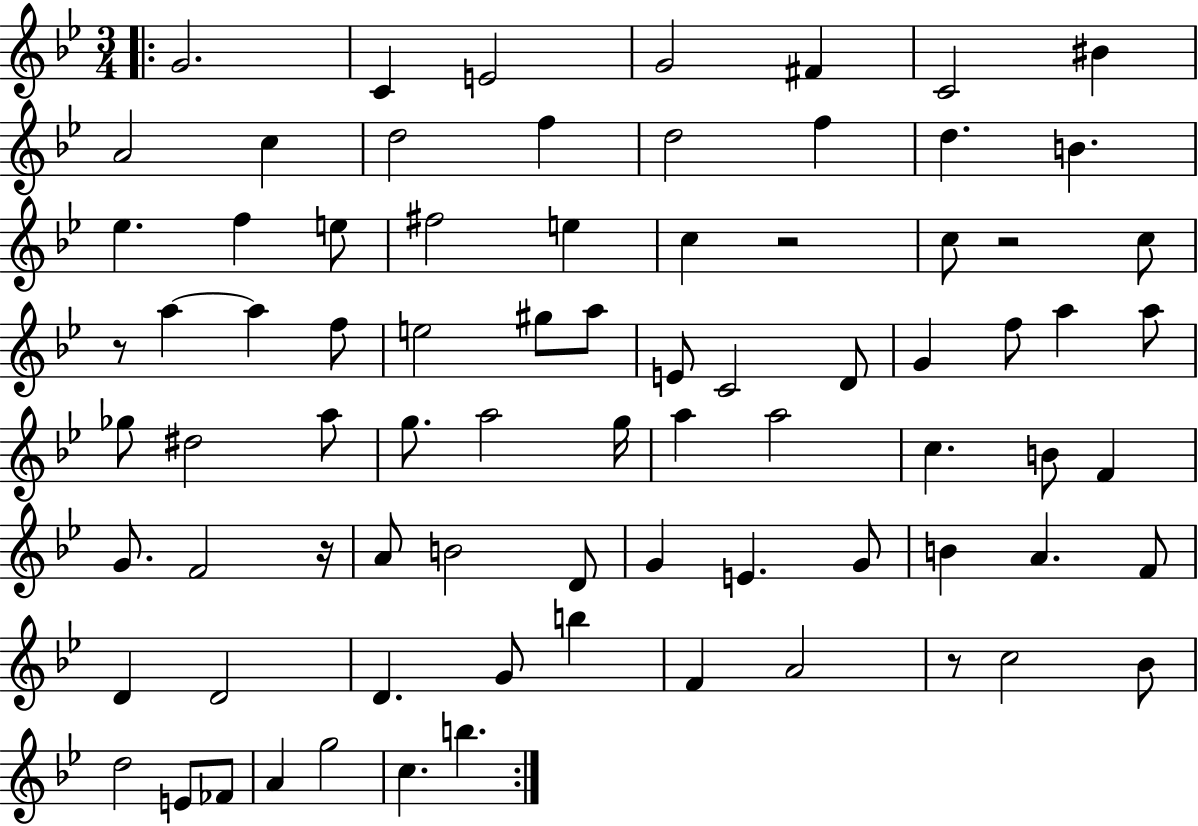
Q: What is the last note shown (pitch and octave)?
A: B5